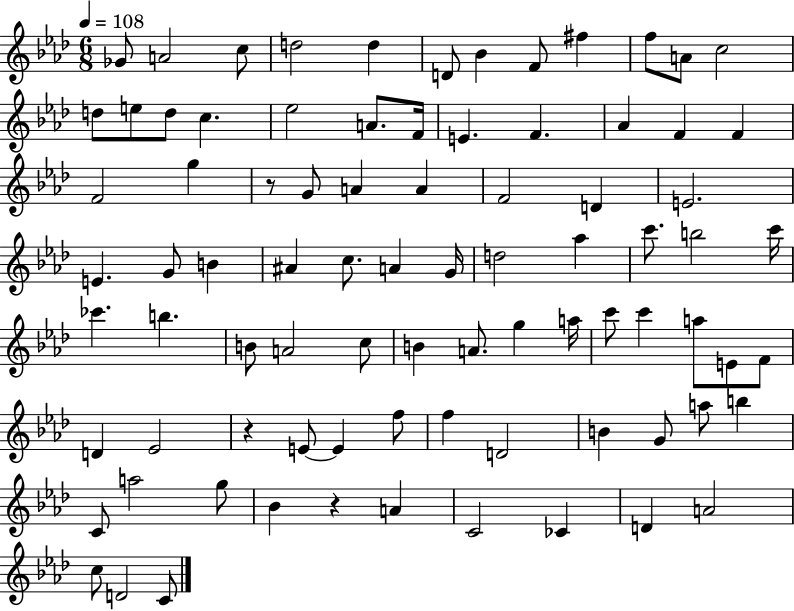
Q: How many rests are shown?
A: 3